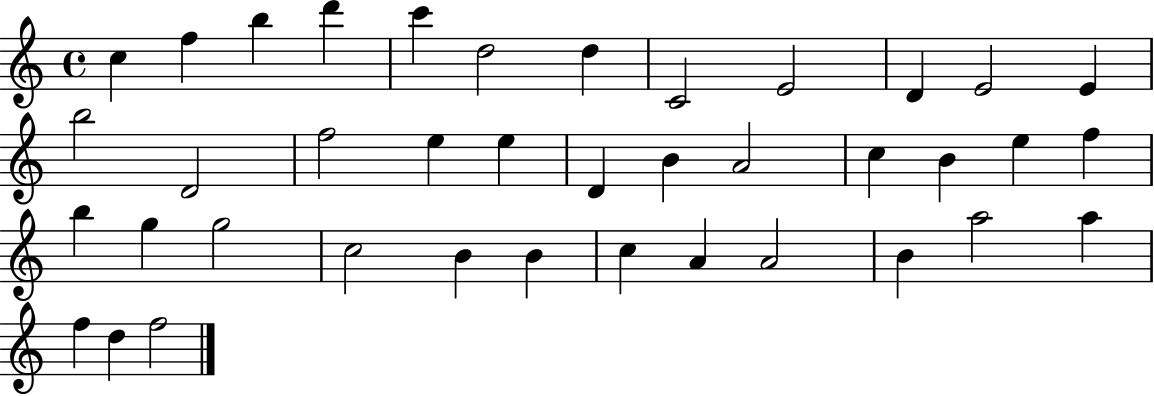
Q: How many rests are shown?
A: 0